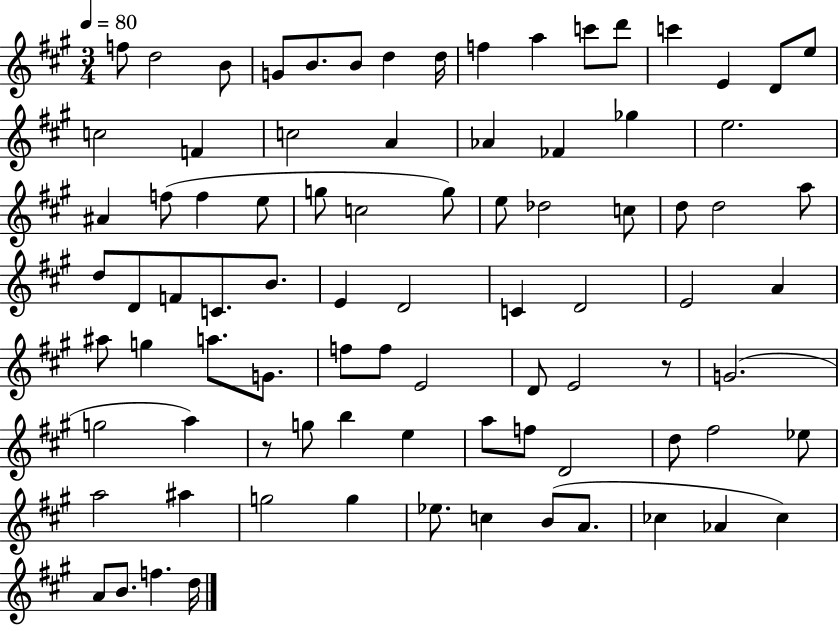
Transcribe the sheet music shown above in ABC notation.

X:1
T:
M:3/4
L:1/8
Q:1/4=80
K:A
=f d4 B | =G B3/2 B d2 d/2 | =f2 a2 =c' d' | =c'2 E2 D e |
=c4 =F2 | =c4 A2 | _A2 _F2 _g2 | e6 |
^A2 (=f =f2 e | =g =c4 =g) | e _d4 =c | d d4 a |
d D =F =C3/2 B3/2 | E2 D4 | =C2 D4 | E4 A2 |
^a =g2 =a3/2 =G3/2 | =f =f E4 | D E4 z | (=G6 |
=g4 a2) | z =g b2 e2 | a =f D4 | d f4 _e |
a4 ^a2 | =g4 =g2 | _e3/2 =c2 (B A3/2 | _c2 _A2 _c2) |
A B3/2 =f3 d/2 |]